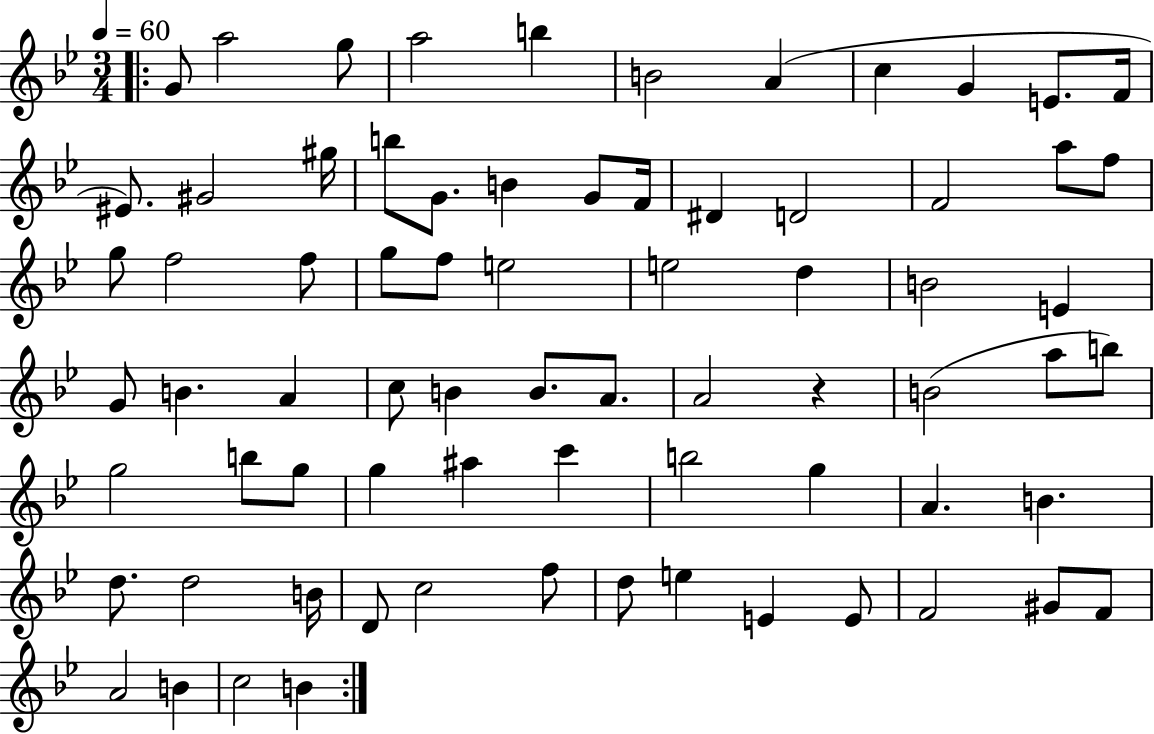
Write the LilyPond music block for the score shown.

{
  \clef treble
  \numericTimeSignature
  \time 3/4
  \key bes \major
  \tempo 4 = 60
  \repeat volta 2 { \bar ".|:" g'8 a''2 g''8 | a''2 b''4 | b'2 a'4( | c''4 g'4 e'8. f'16 | \break eis'8.) gis'2 gis''16 | b''8 g'8. b'4 g'8 f'16 | dis'4 d'2 | f'2 a''8 f''8 | \break g''8 f''2 f''8 | g''8 f''8 e''2 | e''2 d''4 | b'2 e'4 | \break g'8 b'4. a'4 | c''8 b'4 b'8. a'8. | a'2 r4 | b'2( a''8 b''8) | \break g''2 b''8 g''8 | g''4 ais''4 c'''4 | b''2 g''4 | a'4. b'4. | \break d''8. d''2 b'16 | d'8 c''2 f''8 | d''8 e''4 e'4 e'8 | f'2 gis'8 f'8 | \break a'2 b'4 | c''2 b'4 | }
}